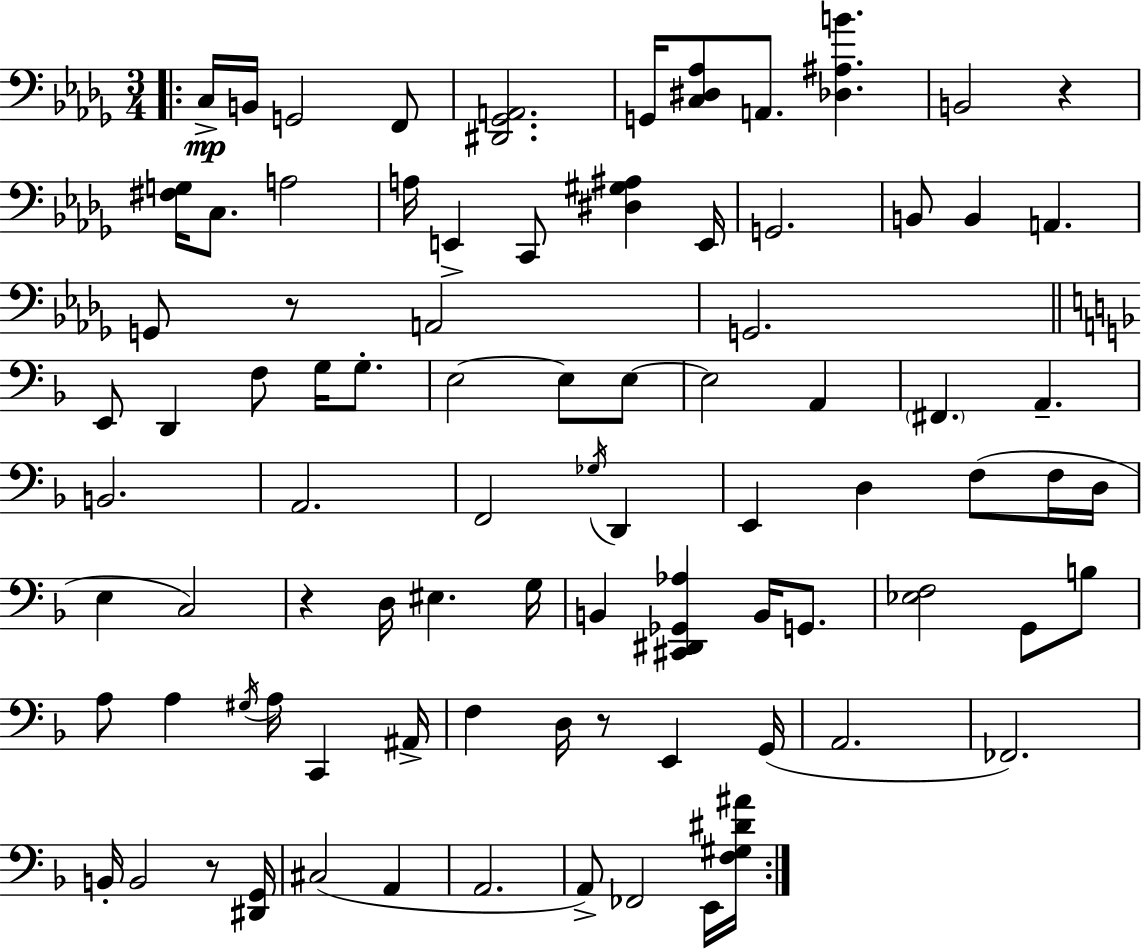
{
  \clef bass
  \numericTimeSignature
  \time 3/4
  \key bes \minor
  \repeat volta 2 { \bar ".|:" c16->\mp b,16 g,2 f,8 | <dis, ges, a,>2. | g,16 <c dis aes>8 a,8. <des ais b'>4. | b,2 r4 | \break <fis g>16 c8. a2 | a16 e,4-> c,8 <dis gis ais>4 e,16 | g,2. | b,8 b,4 a,4. | \break g,8 r8 a,2 | g,2. | \bar "||" \break \key f \major e,8 d,4 f8 g16 g8.-. | e2~ e8 e8~ | e2 a,4 | \parenthesize fis,4. a,4.-- | \break b,2. | a,2. | f,2 \acciaccatura { ges16 } d,4 | e,4 d4 f8( f16 d16 | \break e4 c2) | r4 d16 eis4. g16 | b,4 <cis, dis, ges, aes>4 b,16 g,8. | <ees f>2 g,8 b8 | \break a8 a4 \acciaccatura { gis16 } a16 c,4 ais,16-> | f4 d16 r8 e,4 g,16( | a,2. | fes,2.) | \break b,16-. b,2 r8 <dis, g,>16 | cis2( a,4 | a,2. | a,8->) fes,2 e,16 <f gis dis' ais'>16 | \break }
}